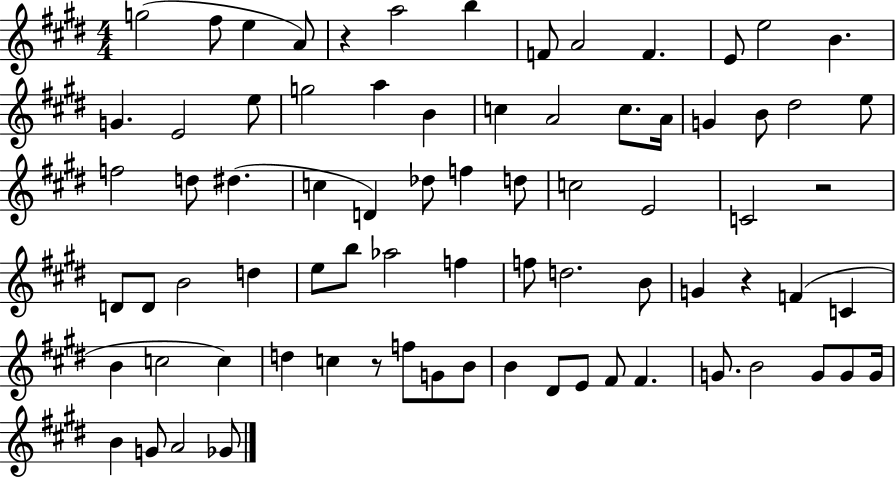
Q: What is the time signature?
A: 4/4